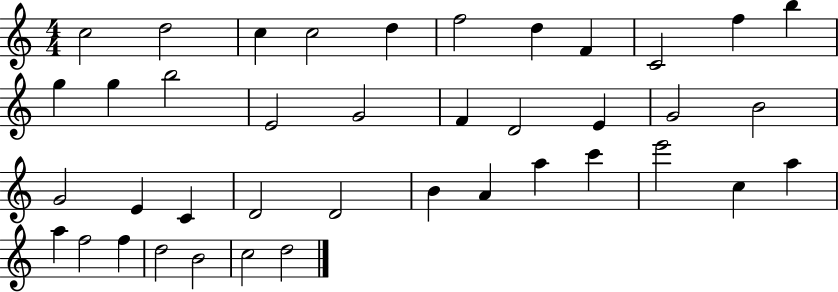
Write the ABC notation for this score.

X:1
T:
M:4/4
L:1/8
K:C
c4 d4 | c2 c4 d2 | f4 d2 F2 | C4 f2 b2 |
g2 g2 b4 | E4 G4 | F2 D4 E2 | G4 B4 |
G4 E2 C2 | D4 D4 | B2 A2 a2 c'2 | e'4 c2 a2 |
a2 f4 f2 | d4 B4 | c4 d4 |]